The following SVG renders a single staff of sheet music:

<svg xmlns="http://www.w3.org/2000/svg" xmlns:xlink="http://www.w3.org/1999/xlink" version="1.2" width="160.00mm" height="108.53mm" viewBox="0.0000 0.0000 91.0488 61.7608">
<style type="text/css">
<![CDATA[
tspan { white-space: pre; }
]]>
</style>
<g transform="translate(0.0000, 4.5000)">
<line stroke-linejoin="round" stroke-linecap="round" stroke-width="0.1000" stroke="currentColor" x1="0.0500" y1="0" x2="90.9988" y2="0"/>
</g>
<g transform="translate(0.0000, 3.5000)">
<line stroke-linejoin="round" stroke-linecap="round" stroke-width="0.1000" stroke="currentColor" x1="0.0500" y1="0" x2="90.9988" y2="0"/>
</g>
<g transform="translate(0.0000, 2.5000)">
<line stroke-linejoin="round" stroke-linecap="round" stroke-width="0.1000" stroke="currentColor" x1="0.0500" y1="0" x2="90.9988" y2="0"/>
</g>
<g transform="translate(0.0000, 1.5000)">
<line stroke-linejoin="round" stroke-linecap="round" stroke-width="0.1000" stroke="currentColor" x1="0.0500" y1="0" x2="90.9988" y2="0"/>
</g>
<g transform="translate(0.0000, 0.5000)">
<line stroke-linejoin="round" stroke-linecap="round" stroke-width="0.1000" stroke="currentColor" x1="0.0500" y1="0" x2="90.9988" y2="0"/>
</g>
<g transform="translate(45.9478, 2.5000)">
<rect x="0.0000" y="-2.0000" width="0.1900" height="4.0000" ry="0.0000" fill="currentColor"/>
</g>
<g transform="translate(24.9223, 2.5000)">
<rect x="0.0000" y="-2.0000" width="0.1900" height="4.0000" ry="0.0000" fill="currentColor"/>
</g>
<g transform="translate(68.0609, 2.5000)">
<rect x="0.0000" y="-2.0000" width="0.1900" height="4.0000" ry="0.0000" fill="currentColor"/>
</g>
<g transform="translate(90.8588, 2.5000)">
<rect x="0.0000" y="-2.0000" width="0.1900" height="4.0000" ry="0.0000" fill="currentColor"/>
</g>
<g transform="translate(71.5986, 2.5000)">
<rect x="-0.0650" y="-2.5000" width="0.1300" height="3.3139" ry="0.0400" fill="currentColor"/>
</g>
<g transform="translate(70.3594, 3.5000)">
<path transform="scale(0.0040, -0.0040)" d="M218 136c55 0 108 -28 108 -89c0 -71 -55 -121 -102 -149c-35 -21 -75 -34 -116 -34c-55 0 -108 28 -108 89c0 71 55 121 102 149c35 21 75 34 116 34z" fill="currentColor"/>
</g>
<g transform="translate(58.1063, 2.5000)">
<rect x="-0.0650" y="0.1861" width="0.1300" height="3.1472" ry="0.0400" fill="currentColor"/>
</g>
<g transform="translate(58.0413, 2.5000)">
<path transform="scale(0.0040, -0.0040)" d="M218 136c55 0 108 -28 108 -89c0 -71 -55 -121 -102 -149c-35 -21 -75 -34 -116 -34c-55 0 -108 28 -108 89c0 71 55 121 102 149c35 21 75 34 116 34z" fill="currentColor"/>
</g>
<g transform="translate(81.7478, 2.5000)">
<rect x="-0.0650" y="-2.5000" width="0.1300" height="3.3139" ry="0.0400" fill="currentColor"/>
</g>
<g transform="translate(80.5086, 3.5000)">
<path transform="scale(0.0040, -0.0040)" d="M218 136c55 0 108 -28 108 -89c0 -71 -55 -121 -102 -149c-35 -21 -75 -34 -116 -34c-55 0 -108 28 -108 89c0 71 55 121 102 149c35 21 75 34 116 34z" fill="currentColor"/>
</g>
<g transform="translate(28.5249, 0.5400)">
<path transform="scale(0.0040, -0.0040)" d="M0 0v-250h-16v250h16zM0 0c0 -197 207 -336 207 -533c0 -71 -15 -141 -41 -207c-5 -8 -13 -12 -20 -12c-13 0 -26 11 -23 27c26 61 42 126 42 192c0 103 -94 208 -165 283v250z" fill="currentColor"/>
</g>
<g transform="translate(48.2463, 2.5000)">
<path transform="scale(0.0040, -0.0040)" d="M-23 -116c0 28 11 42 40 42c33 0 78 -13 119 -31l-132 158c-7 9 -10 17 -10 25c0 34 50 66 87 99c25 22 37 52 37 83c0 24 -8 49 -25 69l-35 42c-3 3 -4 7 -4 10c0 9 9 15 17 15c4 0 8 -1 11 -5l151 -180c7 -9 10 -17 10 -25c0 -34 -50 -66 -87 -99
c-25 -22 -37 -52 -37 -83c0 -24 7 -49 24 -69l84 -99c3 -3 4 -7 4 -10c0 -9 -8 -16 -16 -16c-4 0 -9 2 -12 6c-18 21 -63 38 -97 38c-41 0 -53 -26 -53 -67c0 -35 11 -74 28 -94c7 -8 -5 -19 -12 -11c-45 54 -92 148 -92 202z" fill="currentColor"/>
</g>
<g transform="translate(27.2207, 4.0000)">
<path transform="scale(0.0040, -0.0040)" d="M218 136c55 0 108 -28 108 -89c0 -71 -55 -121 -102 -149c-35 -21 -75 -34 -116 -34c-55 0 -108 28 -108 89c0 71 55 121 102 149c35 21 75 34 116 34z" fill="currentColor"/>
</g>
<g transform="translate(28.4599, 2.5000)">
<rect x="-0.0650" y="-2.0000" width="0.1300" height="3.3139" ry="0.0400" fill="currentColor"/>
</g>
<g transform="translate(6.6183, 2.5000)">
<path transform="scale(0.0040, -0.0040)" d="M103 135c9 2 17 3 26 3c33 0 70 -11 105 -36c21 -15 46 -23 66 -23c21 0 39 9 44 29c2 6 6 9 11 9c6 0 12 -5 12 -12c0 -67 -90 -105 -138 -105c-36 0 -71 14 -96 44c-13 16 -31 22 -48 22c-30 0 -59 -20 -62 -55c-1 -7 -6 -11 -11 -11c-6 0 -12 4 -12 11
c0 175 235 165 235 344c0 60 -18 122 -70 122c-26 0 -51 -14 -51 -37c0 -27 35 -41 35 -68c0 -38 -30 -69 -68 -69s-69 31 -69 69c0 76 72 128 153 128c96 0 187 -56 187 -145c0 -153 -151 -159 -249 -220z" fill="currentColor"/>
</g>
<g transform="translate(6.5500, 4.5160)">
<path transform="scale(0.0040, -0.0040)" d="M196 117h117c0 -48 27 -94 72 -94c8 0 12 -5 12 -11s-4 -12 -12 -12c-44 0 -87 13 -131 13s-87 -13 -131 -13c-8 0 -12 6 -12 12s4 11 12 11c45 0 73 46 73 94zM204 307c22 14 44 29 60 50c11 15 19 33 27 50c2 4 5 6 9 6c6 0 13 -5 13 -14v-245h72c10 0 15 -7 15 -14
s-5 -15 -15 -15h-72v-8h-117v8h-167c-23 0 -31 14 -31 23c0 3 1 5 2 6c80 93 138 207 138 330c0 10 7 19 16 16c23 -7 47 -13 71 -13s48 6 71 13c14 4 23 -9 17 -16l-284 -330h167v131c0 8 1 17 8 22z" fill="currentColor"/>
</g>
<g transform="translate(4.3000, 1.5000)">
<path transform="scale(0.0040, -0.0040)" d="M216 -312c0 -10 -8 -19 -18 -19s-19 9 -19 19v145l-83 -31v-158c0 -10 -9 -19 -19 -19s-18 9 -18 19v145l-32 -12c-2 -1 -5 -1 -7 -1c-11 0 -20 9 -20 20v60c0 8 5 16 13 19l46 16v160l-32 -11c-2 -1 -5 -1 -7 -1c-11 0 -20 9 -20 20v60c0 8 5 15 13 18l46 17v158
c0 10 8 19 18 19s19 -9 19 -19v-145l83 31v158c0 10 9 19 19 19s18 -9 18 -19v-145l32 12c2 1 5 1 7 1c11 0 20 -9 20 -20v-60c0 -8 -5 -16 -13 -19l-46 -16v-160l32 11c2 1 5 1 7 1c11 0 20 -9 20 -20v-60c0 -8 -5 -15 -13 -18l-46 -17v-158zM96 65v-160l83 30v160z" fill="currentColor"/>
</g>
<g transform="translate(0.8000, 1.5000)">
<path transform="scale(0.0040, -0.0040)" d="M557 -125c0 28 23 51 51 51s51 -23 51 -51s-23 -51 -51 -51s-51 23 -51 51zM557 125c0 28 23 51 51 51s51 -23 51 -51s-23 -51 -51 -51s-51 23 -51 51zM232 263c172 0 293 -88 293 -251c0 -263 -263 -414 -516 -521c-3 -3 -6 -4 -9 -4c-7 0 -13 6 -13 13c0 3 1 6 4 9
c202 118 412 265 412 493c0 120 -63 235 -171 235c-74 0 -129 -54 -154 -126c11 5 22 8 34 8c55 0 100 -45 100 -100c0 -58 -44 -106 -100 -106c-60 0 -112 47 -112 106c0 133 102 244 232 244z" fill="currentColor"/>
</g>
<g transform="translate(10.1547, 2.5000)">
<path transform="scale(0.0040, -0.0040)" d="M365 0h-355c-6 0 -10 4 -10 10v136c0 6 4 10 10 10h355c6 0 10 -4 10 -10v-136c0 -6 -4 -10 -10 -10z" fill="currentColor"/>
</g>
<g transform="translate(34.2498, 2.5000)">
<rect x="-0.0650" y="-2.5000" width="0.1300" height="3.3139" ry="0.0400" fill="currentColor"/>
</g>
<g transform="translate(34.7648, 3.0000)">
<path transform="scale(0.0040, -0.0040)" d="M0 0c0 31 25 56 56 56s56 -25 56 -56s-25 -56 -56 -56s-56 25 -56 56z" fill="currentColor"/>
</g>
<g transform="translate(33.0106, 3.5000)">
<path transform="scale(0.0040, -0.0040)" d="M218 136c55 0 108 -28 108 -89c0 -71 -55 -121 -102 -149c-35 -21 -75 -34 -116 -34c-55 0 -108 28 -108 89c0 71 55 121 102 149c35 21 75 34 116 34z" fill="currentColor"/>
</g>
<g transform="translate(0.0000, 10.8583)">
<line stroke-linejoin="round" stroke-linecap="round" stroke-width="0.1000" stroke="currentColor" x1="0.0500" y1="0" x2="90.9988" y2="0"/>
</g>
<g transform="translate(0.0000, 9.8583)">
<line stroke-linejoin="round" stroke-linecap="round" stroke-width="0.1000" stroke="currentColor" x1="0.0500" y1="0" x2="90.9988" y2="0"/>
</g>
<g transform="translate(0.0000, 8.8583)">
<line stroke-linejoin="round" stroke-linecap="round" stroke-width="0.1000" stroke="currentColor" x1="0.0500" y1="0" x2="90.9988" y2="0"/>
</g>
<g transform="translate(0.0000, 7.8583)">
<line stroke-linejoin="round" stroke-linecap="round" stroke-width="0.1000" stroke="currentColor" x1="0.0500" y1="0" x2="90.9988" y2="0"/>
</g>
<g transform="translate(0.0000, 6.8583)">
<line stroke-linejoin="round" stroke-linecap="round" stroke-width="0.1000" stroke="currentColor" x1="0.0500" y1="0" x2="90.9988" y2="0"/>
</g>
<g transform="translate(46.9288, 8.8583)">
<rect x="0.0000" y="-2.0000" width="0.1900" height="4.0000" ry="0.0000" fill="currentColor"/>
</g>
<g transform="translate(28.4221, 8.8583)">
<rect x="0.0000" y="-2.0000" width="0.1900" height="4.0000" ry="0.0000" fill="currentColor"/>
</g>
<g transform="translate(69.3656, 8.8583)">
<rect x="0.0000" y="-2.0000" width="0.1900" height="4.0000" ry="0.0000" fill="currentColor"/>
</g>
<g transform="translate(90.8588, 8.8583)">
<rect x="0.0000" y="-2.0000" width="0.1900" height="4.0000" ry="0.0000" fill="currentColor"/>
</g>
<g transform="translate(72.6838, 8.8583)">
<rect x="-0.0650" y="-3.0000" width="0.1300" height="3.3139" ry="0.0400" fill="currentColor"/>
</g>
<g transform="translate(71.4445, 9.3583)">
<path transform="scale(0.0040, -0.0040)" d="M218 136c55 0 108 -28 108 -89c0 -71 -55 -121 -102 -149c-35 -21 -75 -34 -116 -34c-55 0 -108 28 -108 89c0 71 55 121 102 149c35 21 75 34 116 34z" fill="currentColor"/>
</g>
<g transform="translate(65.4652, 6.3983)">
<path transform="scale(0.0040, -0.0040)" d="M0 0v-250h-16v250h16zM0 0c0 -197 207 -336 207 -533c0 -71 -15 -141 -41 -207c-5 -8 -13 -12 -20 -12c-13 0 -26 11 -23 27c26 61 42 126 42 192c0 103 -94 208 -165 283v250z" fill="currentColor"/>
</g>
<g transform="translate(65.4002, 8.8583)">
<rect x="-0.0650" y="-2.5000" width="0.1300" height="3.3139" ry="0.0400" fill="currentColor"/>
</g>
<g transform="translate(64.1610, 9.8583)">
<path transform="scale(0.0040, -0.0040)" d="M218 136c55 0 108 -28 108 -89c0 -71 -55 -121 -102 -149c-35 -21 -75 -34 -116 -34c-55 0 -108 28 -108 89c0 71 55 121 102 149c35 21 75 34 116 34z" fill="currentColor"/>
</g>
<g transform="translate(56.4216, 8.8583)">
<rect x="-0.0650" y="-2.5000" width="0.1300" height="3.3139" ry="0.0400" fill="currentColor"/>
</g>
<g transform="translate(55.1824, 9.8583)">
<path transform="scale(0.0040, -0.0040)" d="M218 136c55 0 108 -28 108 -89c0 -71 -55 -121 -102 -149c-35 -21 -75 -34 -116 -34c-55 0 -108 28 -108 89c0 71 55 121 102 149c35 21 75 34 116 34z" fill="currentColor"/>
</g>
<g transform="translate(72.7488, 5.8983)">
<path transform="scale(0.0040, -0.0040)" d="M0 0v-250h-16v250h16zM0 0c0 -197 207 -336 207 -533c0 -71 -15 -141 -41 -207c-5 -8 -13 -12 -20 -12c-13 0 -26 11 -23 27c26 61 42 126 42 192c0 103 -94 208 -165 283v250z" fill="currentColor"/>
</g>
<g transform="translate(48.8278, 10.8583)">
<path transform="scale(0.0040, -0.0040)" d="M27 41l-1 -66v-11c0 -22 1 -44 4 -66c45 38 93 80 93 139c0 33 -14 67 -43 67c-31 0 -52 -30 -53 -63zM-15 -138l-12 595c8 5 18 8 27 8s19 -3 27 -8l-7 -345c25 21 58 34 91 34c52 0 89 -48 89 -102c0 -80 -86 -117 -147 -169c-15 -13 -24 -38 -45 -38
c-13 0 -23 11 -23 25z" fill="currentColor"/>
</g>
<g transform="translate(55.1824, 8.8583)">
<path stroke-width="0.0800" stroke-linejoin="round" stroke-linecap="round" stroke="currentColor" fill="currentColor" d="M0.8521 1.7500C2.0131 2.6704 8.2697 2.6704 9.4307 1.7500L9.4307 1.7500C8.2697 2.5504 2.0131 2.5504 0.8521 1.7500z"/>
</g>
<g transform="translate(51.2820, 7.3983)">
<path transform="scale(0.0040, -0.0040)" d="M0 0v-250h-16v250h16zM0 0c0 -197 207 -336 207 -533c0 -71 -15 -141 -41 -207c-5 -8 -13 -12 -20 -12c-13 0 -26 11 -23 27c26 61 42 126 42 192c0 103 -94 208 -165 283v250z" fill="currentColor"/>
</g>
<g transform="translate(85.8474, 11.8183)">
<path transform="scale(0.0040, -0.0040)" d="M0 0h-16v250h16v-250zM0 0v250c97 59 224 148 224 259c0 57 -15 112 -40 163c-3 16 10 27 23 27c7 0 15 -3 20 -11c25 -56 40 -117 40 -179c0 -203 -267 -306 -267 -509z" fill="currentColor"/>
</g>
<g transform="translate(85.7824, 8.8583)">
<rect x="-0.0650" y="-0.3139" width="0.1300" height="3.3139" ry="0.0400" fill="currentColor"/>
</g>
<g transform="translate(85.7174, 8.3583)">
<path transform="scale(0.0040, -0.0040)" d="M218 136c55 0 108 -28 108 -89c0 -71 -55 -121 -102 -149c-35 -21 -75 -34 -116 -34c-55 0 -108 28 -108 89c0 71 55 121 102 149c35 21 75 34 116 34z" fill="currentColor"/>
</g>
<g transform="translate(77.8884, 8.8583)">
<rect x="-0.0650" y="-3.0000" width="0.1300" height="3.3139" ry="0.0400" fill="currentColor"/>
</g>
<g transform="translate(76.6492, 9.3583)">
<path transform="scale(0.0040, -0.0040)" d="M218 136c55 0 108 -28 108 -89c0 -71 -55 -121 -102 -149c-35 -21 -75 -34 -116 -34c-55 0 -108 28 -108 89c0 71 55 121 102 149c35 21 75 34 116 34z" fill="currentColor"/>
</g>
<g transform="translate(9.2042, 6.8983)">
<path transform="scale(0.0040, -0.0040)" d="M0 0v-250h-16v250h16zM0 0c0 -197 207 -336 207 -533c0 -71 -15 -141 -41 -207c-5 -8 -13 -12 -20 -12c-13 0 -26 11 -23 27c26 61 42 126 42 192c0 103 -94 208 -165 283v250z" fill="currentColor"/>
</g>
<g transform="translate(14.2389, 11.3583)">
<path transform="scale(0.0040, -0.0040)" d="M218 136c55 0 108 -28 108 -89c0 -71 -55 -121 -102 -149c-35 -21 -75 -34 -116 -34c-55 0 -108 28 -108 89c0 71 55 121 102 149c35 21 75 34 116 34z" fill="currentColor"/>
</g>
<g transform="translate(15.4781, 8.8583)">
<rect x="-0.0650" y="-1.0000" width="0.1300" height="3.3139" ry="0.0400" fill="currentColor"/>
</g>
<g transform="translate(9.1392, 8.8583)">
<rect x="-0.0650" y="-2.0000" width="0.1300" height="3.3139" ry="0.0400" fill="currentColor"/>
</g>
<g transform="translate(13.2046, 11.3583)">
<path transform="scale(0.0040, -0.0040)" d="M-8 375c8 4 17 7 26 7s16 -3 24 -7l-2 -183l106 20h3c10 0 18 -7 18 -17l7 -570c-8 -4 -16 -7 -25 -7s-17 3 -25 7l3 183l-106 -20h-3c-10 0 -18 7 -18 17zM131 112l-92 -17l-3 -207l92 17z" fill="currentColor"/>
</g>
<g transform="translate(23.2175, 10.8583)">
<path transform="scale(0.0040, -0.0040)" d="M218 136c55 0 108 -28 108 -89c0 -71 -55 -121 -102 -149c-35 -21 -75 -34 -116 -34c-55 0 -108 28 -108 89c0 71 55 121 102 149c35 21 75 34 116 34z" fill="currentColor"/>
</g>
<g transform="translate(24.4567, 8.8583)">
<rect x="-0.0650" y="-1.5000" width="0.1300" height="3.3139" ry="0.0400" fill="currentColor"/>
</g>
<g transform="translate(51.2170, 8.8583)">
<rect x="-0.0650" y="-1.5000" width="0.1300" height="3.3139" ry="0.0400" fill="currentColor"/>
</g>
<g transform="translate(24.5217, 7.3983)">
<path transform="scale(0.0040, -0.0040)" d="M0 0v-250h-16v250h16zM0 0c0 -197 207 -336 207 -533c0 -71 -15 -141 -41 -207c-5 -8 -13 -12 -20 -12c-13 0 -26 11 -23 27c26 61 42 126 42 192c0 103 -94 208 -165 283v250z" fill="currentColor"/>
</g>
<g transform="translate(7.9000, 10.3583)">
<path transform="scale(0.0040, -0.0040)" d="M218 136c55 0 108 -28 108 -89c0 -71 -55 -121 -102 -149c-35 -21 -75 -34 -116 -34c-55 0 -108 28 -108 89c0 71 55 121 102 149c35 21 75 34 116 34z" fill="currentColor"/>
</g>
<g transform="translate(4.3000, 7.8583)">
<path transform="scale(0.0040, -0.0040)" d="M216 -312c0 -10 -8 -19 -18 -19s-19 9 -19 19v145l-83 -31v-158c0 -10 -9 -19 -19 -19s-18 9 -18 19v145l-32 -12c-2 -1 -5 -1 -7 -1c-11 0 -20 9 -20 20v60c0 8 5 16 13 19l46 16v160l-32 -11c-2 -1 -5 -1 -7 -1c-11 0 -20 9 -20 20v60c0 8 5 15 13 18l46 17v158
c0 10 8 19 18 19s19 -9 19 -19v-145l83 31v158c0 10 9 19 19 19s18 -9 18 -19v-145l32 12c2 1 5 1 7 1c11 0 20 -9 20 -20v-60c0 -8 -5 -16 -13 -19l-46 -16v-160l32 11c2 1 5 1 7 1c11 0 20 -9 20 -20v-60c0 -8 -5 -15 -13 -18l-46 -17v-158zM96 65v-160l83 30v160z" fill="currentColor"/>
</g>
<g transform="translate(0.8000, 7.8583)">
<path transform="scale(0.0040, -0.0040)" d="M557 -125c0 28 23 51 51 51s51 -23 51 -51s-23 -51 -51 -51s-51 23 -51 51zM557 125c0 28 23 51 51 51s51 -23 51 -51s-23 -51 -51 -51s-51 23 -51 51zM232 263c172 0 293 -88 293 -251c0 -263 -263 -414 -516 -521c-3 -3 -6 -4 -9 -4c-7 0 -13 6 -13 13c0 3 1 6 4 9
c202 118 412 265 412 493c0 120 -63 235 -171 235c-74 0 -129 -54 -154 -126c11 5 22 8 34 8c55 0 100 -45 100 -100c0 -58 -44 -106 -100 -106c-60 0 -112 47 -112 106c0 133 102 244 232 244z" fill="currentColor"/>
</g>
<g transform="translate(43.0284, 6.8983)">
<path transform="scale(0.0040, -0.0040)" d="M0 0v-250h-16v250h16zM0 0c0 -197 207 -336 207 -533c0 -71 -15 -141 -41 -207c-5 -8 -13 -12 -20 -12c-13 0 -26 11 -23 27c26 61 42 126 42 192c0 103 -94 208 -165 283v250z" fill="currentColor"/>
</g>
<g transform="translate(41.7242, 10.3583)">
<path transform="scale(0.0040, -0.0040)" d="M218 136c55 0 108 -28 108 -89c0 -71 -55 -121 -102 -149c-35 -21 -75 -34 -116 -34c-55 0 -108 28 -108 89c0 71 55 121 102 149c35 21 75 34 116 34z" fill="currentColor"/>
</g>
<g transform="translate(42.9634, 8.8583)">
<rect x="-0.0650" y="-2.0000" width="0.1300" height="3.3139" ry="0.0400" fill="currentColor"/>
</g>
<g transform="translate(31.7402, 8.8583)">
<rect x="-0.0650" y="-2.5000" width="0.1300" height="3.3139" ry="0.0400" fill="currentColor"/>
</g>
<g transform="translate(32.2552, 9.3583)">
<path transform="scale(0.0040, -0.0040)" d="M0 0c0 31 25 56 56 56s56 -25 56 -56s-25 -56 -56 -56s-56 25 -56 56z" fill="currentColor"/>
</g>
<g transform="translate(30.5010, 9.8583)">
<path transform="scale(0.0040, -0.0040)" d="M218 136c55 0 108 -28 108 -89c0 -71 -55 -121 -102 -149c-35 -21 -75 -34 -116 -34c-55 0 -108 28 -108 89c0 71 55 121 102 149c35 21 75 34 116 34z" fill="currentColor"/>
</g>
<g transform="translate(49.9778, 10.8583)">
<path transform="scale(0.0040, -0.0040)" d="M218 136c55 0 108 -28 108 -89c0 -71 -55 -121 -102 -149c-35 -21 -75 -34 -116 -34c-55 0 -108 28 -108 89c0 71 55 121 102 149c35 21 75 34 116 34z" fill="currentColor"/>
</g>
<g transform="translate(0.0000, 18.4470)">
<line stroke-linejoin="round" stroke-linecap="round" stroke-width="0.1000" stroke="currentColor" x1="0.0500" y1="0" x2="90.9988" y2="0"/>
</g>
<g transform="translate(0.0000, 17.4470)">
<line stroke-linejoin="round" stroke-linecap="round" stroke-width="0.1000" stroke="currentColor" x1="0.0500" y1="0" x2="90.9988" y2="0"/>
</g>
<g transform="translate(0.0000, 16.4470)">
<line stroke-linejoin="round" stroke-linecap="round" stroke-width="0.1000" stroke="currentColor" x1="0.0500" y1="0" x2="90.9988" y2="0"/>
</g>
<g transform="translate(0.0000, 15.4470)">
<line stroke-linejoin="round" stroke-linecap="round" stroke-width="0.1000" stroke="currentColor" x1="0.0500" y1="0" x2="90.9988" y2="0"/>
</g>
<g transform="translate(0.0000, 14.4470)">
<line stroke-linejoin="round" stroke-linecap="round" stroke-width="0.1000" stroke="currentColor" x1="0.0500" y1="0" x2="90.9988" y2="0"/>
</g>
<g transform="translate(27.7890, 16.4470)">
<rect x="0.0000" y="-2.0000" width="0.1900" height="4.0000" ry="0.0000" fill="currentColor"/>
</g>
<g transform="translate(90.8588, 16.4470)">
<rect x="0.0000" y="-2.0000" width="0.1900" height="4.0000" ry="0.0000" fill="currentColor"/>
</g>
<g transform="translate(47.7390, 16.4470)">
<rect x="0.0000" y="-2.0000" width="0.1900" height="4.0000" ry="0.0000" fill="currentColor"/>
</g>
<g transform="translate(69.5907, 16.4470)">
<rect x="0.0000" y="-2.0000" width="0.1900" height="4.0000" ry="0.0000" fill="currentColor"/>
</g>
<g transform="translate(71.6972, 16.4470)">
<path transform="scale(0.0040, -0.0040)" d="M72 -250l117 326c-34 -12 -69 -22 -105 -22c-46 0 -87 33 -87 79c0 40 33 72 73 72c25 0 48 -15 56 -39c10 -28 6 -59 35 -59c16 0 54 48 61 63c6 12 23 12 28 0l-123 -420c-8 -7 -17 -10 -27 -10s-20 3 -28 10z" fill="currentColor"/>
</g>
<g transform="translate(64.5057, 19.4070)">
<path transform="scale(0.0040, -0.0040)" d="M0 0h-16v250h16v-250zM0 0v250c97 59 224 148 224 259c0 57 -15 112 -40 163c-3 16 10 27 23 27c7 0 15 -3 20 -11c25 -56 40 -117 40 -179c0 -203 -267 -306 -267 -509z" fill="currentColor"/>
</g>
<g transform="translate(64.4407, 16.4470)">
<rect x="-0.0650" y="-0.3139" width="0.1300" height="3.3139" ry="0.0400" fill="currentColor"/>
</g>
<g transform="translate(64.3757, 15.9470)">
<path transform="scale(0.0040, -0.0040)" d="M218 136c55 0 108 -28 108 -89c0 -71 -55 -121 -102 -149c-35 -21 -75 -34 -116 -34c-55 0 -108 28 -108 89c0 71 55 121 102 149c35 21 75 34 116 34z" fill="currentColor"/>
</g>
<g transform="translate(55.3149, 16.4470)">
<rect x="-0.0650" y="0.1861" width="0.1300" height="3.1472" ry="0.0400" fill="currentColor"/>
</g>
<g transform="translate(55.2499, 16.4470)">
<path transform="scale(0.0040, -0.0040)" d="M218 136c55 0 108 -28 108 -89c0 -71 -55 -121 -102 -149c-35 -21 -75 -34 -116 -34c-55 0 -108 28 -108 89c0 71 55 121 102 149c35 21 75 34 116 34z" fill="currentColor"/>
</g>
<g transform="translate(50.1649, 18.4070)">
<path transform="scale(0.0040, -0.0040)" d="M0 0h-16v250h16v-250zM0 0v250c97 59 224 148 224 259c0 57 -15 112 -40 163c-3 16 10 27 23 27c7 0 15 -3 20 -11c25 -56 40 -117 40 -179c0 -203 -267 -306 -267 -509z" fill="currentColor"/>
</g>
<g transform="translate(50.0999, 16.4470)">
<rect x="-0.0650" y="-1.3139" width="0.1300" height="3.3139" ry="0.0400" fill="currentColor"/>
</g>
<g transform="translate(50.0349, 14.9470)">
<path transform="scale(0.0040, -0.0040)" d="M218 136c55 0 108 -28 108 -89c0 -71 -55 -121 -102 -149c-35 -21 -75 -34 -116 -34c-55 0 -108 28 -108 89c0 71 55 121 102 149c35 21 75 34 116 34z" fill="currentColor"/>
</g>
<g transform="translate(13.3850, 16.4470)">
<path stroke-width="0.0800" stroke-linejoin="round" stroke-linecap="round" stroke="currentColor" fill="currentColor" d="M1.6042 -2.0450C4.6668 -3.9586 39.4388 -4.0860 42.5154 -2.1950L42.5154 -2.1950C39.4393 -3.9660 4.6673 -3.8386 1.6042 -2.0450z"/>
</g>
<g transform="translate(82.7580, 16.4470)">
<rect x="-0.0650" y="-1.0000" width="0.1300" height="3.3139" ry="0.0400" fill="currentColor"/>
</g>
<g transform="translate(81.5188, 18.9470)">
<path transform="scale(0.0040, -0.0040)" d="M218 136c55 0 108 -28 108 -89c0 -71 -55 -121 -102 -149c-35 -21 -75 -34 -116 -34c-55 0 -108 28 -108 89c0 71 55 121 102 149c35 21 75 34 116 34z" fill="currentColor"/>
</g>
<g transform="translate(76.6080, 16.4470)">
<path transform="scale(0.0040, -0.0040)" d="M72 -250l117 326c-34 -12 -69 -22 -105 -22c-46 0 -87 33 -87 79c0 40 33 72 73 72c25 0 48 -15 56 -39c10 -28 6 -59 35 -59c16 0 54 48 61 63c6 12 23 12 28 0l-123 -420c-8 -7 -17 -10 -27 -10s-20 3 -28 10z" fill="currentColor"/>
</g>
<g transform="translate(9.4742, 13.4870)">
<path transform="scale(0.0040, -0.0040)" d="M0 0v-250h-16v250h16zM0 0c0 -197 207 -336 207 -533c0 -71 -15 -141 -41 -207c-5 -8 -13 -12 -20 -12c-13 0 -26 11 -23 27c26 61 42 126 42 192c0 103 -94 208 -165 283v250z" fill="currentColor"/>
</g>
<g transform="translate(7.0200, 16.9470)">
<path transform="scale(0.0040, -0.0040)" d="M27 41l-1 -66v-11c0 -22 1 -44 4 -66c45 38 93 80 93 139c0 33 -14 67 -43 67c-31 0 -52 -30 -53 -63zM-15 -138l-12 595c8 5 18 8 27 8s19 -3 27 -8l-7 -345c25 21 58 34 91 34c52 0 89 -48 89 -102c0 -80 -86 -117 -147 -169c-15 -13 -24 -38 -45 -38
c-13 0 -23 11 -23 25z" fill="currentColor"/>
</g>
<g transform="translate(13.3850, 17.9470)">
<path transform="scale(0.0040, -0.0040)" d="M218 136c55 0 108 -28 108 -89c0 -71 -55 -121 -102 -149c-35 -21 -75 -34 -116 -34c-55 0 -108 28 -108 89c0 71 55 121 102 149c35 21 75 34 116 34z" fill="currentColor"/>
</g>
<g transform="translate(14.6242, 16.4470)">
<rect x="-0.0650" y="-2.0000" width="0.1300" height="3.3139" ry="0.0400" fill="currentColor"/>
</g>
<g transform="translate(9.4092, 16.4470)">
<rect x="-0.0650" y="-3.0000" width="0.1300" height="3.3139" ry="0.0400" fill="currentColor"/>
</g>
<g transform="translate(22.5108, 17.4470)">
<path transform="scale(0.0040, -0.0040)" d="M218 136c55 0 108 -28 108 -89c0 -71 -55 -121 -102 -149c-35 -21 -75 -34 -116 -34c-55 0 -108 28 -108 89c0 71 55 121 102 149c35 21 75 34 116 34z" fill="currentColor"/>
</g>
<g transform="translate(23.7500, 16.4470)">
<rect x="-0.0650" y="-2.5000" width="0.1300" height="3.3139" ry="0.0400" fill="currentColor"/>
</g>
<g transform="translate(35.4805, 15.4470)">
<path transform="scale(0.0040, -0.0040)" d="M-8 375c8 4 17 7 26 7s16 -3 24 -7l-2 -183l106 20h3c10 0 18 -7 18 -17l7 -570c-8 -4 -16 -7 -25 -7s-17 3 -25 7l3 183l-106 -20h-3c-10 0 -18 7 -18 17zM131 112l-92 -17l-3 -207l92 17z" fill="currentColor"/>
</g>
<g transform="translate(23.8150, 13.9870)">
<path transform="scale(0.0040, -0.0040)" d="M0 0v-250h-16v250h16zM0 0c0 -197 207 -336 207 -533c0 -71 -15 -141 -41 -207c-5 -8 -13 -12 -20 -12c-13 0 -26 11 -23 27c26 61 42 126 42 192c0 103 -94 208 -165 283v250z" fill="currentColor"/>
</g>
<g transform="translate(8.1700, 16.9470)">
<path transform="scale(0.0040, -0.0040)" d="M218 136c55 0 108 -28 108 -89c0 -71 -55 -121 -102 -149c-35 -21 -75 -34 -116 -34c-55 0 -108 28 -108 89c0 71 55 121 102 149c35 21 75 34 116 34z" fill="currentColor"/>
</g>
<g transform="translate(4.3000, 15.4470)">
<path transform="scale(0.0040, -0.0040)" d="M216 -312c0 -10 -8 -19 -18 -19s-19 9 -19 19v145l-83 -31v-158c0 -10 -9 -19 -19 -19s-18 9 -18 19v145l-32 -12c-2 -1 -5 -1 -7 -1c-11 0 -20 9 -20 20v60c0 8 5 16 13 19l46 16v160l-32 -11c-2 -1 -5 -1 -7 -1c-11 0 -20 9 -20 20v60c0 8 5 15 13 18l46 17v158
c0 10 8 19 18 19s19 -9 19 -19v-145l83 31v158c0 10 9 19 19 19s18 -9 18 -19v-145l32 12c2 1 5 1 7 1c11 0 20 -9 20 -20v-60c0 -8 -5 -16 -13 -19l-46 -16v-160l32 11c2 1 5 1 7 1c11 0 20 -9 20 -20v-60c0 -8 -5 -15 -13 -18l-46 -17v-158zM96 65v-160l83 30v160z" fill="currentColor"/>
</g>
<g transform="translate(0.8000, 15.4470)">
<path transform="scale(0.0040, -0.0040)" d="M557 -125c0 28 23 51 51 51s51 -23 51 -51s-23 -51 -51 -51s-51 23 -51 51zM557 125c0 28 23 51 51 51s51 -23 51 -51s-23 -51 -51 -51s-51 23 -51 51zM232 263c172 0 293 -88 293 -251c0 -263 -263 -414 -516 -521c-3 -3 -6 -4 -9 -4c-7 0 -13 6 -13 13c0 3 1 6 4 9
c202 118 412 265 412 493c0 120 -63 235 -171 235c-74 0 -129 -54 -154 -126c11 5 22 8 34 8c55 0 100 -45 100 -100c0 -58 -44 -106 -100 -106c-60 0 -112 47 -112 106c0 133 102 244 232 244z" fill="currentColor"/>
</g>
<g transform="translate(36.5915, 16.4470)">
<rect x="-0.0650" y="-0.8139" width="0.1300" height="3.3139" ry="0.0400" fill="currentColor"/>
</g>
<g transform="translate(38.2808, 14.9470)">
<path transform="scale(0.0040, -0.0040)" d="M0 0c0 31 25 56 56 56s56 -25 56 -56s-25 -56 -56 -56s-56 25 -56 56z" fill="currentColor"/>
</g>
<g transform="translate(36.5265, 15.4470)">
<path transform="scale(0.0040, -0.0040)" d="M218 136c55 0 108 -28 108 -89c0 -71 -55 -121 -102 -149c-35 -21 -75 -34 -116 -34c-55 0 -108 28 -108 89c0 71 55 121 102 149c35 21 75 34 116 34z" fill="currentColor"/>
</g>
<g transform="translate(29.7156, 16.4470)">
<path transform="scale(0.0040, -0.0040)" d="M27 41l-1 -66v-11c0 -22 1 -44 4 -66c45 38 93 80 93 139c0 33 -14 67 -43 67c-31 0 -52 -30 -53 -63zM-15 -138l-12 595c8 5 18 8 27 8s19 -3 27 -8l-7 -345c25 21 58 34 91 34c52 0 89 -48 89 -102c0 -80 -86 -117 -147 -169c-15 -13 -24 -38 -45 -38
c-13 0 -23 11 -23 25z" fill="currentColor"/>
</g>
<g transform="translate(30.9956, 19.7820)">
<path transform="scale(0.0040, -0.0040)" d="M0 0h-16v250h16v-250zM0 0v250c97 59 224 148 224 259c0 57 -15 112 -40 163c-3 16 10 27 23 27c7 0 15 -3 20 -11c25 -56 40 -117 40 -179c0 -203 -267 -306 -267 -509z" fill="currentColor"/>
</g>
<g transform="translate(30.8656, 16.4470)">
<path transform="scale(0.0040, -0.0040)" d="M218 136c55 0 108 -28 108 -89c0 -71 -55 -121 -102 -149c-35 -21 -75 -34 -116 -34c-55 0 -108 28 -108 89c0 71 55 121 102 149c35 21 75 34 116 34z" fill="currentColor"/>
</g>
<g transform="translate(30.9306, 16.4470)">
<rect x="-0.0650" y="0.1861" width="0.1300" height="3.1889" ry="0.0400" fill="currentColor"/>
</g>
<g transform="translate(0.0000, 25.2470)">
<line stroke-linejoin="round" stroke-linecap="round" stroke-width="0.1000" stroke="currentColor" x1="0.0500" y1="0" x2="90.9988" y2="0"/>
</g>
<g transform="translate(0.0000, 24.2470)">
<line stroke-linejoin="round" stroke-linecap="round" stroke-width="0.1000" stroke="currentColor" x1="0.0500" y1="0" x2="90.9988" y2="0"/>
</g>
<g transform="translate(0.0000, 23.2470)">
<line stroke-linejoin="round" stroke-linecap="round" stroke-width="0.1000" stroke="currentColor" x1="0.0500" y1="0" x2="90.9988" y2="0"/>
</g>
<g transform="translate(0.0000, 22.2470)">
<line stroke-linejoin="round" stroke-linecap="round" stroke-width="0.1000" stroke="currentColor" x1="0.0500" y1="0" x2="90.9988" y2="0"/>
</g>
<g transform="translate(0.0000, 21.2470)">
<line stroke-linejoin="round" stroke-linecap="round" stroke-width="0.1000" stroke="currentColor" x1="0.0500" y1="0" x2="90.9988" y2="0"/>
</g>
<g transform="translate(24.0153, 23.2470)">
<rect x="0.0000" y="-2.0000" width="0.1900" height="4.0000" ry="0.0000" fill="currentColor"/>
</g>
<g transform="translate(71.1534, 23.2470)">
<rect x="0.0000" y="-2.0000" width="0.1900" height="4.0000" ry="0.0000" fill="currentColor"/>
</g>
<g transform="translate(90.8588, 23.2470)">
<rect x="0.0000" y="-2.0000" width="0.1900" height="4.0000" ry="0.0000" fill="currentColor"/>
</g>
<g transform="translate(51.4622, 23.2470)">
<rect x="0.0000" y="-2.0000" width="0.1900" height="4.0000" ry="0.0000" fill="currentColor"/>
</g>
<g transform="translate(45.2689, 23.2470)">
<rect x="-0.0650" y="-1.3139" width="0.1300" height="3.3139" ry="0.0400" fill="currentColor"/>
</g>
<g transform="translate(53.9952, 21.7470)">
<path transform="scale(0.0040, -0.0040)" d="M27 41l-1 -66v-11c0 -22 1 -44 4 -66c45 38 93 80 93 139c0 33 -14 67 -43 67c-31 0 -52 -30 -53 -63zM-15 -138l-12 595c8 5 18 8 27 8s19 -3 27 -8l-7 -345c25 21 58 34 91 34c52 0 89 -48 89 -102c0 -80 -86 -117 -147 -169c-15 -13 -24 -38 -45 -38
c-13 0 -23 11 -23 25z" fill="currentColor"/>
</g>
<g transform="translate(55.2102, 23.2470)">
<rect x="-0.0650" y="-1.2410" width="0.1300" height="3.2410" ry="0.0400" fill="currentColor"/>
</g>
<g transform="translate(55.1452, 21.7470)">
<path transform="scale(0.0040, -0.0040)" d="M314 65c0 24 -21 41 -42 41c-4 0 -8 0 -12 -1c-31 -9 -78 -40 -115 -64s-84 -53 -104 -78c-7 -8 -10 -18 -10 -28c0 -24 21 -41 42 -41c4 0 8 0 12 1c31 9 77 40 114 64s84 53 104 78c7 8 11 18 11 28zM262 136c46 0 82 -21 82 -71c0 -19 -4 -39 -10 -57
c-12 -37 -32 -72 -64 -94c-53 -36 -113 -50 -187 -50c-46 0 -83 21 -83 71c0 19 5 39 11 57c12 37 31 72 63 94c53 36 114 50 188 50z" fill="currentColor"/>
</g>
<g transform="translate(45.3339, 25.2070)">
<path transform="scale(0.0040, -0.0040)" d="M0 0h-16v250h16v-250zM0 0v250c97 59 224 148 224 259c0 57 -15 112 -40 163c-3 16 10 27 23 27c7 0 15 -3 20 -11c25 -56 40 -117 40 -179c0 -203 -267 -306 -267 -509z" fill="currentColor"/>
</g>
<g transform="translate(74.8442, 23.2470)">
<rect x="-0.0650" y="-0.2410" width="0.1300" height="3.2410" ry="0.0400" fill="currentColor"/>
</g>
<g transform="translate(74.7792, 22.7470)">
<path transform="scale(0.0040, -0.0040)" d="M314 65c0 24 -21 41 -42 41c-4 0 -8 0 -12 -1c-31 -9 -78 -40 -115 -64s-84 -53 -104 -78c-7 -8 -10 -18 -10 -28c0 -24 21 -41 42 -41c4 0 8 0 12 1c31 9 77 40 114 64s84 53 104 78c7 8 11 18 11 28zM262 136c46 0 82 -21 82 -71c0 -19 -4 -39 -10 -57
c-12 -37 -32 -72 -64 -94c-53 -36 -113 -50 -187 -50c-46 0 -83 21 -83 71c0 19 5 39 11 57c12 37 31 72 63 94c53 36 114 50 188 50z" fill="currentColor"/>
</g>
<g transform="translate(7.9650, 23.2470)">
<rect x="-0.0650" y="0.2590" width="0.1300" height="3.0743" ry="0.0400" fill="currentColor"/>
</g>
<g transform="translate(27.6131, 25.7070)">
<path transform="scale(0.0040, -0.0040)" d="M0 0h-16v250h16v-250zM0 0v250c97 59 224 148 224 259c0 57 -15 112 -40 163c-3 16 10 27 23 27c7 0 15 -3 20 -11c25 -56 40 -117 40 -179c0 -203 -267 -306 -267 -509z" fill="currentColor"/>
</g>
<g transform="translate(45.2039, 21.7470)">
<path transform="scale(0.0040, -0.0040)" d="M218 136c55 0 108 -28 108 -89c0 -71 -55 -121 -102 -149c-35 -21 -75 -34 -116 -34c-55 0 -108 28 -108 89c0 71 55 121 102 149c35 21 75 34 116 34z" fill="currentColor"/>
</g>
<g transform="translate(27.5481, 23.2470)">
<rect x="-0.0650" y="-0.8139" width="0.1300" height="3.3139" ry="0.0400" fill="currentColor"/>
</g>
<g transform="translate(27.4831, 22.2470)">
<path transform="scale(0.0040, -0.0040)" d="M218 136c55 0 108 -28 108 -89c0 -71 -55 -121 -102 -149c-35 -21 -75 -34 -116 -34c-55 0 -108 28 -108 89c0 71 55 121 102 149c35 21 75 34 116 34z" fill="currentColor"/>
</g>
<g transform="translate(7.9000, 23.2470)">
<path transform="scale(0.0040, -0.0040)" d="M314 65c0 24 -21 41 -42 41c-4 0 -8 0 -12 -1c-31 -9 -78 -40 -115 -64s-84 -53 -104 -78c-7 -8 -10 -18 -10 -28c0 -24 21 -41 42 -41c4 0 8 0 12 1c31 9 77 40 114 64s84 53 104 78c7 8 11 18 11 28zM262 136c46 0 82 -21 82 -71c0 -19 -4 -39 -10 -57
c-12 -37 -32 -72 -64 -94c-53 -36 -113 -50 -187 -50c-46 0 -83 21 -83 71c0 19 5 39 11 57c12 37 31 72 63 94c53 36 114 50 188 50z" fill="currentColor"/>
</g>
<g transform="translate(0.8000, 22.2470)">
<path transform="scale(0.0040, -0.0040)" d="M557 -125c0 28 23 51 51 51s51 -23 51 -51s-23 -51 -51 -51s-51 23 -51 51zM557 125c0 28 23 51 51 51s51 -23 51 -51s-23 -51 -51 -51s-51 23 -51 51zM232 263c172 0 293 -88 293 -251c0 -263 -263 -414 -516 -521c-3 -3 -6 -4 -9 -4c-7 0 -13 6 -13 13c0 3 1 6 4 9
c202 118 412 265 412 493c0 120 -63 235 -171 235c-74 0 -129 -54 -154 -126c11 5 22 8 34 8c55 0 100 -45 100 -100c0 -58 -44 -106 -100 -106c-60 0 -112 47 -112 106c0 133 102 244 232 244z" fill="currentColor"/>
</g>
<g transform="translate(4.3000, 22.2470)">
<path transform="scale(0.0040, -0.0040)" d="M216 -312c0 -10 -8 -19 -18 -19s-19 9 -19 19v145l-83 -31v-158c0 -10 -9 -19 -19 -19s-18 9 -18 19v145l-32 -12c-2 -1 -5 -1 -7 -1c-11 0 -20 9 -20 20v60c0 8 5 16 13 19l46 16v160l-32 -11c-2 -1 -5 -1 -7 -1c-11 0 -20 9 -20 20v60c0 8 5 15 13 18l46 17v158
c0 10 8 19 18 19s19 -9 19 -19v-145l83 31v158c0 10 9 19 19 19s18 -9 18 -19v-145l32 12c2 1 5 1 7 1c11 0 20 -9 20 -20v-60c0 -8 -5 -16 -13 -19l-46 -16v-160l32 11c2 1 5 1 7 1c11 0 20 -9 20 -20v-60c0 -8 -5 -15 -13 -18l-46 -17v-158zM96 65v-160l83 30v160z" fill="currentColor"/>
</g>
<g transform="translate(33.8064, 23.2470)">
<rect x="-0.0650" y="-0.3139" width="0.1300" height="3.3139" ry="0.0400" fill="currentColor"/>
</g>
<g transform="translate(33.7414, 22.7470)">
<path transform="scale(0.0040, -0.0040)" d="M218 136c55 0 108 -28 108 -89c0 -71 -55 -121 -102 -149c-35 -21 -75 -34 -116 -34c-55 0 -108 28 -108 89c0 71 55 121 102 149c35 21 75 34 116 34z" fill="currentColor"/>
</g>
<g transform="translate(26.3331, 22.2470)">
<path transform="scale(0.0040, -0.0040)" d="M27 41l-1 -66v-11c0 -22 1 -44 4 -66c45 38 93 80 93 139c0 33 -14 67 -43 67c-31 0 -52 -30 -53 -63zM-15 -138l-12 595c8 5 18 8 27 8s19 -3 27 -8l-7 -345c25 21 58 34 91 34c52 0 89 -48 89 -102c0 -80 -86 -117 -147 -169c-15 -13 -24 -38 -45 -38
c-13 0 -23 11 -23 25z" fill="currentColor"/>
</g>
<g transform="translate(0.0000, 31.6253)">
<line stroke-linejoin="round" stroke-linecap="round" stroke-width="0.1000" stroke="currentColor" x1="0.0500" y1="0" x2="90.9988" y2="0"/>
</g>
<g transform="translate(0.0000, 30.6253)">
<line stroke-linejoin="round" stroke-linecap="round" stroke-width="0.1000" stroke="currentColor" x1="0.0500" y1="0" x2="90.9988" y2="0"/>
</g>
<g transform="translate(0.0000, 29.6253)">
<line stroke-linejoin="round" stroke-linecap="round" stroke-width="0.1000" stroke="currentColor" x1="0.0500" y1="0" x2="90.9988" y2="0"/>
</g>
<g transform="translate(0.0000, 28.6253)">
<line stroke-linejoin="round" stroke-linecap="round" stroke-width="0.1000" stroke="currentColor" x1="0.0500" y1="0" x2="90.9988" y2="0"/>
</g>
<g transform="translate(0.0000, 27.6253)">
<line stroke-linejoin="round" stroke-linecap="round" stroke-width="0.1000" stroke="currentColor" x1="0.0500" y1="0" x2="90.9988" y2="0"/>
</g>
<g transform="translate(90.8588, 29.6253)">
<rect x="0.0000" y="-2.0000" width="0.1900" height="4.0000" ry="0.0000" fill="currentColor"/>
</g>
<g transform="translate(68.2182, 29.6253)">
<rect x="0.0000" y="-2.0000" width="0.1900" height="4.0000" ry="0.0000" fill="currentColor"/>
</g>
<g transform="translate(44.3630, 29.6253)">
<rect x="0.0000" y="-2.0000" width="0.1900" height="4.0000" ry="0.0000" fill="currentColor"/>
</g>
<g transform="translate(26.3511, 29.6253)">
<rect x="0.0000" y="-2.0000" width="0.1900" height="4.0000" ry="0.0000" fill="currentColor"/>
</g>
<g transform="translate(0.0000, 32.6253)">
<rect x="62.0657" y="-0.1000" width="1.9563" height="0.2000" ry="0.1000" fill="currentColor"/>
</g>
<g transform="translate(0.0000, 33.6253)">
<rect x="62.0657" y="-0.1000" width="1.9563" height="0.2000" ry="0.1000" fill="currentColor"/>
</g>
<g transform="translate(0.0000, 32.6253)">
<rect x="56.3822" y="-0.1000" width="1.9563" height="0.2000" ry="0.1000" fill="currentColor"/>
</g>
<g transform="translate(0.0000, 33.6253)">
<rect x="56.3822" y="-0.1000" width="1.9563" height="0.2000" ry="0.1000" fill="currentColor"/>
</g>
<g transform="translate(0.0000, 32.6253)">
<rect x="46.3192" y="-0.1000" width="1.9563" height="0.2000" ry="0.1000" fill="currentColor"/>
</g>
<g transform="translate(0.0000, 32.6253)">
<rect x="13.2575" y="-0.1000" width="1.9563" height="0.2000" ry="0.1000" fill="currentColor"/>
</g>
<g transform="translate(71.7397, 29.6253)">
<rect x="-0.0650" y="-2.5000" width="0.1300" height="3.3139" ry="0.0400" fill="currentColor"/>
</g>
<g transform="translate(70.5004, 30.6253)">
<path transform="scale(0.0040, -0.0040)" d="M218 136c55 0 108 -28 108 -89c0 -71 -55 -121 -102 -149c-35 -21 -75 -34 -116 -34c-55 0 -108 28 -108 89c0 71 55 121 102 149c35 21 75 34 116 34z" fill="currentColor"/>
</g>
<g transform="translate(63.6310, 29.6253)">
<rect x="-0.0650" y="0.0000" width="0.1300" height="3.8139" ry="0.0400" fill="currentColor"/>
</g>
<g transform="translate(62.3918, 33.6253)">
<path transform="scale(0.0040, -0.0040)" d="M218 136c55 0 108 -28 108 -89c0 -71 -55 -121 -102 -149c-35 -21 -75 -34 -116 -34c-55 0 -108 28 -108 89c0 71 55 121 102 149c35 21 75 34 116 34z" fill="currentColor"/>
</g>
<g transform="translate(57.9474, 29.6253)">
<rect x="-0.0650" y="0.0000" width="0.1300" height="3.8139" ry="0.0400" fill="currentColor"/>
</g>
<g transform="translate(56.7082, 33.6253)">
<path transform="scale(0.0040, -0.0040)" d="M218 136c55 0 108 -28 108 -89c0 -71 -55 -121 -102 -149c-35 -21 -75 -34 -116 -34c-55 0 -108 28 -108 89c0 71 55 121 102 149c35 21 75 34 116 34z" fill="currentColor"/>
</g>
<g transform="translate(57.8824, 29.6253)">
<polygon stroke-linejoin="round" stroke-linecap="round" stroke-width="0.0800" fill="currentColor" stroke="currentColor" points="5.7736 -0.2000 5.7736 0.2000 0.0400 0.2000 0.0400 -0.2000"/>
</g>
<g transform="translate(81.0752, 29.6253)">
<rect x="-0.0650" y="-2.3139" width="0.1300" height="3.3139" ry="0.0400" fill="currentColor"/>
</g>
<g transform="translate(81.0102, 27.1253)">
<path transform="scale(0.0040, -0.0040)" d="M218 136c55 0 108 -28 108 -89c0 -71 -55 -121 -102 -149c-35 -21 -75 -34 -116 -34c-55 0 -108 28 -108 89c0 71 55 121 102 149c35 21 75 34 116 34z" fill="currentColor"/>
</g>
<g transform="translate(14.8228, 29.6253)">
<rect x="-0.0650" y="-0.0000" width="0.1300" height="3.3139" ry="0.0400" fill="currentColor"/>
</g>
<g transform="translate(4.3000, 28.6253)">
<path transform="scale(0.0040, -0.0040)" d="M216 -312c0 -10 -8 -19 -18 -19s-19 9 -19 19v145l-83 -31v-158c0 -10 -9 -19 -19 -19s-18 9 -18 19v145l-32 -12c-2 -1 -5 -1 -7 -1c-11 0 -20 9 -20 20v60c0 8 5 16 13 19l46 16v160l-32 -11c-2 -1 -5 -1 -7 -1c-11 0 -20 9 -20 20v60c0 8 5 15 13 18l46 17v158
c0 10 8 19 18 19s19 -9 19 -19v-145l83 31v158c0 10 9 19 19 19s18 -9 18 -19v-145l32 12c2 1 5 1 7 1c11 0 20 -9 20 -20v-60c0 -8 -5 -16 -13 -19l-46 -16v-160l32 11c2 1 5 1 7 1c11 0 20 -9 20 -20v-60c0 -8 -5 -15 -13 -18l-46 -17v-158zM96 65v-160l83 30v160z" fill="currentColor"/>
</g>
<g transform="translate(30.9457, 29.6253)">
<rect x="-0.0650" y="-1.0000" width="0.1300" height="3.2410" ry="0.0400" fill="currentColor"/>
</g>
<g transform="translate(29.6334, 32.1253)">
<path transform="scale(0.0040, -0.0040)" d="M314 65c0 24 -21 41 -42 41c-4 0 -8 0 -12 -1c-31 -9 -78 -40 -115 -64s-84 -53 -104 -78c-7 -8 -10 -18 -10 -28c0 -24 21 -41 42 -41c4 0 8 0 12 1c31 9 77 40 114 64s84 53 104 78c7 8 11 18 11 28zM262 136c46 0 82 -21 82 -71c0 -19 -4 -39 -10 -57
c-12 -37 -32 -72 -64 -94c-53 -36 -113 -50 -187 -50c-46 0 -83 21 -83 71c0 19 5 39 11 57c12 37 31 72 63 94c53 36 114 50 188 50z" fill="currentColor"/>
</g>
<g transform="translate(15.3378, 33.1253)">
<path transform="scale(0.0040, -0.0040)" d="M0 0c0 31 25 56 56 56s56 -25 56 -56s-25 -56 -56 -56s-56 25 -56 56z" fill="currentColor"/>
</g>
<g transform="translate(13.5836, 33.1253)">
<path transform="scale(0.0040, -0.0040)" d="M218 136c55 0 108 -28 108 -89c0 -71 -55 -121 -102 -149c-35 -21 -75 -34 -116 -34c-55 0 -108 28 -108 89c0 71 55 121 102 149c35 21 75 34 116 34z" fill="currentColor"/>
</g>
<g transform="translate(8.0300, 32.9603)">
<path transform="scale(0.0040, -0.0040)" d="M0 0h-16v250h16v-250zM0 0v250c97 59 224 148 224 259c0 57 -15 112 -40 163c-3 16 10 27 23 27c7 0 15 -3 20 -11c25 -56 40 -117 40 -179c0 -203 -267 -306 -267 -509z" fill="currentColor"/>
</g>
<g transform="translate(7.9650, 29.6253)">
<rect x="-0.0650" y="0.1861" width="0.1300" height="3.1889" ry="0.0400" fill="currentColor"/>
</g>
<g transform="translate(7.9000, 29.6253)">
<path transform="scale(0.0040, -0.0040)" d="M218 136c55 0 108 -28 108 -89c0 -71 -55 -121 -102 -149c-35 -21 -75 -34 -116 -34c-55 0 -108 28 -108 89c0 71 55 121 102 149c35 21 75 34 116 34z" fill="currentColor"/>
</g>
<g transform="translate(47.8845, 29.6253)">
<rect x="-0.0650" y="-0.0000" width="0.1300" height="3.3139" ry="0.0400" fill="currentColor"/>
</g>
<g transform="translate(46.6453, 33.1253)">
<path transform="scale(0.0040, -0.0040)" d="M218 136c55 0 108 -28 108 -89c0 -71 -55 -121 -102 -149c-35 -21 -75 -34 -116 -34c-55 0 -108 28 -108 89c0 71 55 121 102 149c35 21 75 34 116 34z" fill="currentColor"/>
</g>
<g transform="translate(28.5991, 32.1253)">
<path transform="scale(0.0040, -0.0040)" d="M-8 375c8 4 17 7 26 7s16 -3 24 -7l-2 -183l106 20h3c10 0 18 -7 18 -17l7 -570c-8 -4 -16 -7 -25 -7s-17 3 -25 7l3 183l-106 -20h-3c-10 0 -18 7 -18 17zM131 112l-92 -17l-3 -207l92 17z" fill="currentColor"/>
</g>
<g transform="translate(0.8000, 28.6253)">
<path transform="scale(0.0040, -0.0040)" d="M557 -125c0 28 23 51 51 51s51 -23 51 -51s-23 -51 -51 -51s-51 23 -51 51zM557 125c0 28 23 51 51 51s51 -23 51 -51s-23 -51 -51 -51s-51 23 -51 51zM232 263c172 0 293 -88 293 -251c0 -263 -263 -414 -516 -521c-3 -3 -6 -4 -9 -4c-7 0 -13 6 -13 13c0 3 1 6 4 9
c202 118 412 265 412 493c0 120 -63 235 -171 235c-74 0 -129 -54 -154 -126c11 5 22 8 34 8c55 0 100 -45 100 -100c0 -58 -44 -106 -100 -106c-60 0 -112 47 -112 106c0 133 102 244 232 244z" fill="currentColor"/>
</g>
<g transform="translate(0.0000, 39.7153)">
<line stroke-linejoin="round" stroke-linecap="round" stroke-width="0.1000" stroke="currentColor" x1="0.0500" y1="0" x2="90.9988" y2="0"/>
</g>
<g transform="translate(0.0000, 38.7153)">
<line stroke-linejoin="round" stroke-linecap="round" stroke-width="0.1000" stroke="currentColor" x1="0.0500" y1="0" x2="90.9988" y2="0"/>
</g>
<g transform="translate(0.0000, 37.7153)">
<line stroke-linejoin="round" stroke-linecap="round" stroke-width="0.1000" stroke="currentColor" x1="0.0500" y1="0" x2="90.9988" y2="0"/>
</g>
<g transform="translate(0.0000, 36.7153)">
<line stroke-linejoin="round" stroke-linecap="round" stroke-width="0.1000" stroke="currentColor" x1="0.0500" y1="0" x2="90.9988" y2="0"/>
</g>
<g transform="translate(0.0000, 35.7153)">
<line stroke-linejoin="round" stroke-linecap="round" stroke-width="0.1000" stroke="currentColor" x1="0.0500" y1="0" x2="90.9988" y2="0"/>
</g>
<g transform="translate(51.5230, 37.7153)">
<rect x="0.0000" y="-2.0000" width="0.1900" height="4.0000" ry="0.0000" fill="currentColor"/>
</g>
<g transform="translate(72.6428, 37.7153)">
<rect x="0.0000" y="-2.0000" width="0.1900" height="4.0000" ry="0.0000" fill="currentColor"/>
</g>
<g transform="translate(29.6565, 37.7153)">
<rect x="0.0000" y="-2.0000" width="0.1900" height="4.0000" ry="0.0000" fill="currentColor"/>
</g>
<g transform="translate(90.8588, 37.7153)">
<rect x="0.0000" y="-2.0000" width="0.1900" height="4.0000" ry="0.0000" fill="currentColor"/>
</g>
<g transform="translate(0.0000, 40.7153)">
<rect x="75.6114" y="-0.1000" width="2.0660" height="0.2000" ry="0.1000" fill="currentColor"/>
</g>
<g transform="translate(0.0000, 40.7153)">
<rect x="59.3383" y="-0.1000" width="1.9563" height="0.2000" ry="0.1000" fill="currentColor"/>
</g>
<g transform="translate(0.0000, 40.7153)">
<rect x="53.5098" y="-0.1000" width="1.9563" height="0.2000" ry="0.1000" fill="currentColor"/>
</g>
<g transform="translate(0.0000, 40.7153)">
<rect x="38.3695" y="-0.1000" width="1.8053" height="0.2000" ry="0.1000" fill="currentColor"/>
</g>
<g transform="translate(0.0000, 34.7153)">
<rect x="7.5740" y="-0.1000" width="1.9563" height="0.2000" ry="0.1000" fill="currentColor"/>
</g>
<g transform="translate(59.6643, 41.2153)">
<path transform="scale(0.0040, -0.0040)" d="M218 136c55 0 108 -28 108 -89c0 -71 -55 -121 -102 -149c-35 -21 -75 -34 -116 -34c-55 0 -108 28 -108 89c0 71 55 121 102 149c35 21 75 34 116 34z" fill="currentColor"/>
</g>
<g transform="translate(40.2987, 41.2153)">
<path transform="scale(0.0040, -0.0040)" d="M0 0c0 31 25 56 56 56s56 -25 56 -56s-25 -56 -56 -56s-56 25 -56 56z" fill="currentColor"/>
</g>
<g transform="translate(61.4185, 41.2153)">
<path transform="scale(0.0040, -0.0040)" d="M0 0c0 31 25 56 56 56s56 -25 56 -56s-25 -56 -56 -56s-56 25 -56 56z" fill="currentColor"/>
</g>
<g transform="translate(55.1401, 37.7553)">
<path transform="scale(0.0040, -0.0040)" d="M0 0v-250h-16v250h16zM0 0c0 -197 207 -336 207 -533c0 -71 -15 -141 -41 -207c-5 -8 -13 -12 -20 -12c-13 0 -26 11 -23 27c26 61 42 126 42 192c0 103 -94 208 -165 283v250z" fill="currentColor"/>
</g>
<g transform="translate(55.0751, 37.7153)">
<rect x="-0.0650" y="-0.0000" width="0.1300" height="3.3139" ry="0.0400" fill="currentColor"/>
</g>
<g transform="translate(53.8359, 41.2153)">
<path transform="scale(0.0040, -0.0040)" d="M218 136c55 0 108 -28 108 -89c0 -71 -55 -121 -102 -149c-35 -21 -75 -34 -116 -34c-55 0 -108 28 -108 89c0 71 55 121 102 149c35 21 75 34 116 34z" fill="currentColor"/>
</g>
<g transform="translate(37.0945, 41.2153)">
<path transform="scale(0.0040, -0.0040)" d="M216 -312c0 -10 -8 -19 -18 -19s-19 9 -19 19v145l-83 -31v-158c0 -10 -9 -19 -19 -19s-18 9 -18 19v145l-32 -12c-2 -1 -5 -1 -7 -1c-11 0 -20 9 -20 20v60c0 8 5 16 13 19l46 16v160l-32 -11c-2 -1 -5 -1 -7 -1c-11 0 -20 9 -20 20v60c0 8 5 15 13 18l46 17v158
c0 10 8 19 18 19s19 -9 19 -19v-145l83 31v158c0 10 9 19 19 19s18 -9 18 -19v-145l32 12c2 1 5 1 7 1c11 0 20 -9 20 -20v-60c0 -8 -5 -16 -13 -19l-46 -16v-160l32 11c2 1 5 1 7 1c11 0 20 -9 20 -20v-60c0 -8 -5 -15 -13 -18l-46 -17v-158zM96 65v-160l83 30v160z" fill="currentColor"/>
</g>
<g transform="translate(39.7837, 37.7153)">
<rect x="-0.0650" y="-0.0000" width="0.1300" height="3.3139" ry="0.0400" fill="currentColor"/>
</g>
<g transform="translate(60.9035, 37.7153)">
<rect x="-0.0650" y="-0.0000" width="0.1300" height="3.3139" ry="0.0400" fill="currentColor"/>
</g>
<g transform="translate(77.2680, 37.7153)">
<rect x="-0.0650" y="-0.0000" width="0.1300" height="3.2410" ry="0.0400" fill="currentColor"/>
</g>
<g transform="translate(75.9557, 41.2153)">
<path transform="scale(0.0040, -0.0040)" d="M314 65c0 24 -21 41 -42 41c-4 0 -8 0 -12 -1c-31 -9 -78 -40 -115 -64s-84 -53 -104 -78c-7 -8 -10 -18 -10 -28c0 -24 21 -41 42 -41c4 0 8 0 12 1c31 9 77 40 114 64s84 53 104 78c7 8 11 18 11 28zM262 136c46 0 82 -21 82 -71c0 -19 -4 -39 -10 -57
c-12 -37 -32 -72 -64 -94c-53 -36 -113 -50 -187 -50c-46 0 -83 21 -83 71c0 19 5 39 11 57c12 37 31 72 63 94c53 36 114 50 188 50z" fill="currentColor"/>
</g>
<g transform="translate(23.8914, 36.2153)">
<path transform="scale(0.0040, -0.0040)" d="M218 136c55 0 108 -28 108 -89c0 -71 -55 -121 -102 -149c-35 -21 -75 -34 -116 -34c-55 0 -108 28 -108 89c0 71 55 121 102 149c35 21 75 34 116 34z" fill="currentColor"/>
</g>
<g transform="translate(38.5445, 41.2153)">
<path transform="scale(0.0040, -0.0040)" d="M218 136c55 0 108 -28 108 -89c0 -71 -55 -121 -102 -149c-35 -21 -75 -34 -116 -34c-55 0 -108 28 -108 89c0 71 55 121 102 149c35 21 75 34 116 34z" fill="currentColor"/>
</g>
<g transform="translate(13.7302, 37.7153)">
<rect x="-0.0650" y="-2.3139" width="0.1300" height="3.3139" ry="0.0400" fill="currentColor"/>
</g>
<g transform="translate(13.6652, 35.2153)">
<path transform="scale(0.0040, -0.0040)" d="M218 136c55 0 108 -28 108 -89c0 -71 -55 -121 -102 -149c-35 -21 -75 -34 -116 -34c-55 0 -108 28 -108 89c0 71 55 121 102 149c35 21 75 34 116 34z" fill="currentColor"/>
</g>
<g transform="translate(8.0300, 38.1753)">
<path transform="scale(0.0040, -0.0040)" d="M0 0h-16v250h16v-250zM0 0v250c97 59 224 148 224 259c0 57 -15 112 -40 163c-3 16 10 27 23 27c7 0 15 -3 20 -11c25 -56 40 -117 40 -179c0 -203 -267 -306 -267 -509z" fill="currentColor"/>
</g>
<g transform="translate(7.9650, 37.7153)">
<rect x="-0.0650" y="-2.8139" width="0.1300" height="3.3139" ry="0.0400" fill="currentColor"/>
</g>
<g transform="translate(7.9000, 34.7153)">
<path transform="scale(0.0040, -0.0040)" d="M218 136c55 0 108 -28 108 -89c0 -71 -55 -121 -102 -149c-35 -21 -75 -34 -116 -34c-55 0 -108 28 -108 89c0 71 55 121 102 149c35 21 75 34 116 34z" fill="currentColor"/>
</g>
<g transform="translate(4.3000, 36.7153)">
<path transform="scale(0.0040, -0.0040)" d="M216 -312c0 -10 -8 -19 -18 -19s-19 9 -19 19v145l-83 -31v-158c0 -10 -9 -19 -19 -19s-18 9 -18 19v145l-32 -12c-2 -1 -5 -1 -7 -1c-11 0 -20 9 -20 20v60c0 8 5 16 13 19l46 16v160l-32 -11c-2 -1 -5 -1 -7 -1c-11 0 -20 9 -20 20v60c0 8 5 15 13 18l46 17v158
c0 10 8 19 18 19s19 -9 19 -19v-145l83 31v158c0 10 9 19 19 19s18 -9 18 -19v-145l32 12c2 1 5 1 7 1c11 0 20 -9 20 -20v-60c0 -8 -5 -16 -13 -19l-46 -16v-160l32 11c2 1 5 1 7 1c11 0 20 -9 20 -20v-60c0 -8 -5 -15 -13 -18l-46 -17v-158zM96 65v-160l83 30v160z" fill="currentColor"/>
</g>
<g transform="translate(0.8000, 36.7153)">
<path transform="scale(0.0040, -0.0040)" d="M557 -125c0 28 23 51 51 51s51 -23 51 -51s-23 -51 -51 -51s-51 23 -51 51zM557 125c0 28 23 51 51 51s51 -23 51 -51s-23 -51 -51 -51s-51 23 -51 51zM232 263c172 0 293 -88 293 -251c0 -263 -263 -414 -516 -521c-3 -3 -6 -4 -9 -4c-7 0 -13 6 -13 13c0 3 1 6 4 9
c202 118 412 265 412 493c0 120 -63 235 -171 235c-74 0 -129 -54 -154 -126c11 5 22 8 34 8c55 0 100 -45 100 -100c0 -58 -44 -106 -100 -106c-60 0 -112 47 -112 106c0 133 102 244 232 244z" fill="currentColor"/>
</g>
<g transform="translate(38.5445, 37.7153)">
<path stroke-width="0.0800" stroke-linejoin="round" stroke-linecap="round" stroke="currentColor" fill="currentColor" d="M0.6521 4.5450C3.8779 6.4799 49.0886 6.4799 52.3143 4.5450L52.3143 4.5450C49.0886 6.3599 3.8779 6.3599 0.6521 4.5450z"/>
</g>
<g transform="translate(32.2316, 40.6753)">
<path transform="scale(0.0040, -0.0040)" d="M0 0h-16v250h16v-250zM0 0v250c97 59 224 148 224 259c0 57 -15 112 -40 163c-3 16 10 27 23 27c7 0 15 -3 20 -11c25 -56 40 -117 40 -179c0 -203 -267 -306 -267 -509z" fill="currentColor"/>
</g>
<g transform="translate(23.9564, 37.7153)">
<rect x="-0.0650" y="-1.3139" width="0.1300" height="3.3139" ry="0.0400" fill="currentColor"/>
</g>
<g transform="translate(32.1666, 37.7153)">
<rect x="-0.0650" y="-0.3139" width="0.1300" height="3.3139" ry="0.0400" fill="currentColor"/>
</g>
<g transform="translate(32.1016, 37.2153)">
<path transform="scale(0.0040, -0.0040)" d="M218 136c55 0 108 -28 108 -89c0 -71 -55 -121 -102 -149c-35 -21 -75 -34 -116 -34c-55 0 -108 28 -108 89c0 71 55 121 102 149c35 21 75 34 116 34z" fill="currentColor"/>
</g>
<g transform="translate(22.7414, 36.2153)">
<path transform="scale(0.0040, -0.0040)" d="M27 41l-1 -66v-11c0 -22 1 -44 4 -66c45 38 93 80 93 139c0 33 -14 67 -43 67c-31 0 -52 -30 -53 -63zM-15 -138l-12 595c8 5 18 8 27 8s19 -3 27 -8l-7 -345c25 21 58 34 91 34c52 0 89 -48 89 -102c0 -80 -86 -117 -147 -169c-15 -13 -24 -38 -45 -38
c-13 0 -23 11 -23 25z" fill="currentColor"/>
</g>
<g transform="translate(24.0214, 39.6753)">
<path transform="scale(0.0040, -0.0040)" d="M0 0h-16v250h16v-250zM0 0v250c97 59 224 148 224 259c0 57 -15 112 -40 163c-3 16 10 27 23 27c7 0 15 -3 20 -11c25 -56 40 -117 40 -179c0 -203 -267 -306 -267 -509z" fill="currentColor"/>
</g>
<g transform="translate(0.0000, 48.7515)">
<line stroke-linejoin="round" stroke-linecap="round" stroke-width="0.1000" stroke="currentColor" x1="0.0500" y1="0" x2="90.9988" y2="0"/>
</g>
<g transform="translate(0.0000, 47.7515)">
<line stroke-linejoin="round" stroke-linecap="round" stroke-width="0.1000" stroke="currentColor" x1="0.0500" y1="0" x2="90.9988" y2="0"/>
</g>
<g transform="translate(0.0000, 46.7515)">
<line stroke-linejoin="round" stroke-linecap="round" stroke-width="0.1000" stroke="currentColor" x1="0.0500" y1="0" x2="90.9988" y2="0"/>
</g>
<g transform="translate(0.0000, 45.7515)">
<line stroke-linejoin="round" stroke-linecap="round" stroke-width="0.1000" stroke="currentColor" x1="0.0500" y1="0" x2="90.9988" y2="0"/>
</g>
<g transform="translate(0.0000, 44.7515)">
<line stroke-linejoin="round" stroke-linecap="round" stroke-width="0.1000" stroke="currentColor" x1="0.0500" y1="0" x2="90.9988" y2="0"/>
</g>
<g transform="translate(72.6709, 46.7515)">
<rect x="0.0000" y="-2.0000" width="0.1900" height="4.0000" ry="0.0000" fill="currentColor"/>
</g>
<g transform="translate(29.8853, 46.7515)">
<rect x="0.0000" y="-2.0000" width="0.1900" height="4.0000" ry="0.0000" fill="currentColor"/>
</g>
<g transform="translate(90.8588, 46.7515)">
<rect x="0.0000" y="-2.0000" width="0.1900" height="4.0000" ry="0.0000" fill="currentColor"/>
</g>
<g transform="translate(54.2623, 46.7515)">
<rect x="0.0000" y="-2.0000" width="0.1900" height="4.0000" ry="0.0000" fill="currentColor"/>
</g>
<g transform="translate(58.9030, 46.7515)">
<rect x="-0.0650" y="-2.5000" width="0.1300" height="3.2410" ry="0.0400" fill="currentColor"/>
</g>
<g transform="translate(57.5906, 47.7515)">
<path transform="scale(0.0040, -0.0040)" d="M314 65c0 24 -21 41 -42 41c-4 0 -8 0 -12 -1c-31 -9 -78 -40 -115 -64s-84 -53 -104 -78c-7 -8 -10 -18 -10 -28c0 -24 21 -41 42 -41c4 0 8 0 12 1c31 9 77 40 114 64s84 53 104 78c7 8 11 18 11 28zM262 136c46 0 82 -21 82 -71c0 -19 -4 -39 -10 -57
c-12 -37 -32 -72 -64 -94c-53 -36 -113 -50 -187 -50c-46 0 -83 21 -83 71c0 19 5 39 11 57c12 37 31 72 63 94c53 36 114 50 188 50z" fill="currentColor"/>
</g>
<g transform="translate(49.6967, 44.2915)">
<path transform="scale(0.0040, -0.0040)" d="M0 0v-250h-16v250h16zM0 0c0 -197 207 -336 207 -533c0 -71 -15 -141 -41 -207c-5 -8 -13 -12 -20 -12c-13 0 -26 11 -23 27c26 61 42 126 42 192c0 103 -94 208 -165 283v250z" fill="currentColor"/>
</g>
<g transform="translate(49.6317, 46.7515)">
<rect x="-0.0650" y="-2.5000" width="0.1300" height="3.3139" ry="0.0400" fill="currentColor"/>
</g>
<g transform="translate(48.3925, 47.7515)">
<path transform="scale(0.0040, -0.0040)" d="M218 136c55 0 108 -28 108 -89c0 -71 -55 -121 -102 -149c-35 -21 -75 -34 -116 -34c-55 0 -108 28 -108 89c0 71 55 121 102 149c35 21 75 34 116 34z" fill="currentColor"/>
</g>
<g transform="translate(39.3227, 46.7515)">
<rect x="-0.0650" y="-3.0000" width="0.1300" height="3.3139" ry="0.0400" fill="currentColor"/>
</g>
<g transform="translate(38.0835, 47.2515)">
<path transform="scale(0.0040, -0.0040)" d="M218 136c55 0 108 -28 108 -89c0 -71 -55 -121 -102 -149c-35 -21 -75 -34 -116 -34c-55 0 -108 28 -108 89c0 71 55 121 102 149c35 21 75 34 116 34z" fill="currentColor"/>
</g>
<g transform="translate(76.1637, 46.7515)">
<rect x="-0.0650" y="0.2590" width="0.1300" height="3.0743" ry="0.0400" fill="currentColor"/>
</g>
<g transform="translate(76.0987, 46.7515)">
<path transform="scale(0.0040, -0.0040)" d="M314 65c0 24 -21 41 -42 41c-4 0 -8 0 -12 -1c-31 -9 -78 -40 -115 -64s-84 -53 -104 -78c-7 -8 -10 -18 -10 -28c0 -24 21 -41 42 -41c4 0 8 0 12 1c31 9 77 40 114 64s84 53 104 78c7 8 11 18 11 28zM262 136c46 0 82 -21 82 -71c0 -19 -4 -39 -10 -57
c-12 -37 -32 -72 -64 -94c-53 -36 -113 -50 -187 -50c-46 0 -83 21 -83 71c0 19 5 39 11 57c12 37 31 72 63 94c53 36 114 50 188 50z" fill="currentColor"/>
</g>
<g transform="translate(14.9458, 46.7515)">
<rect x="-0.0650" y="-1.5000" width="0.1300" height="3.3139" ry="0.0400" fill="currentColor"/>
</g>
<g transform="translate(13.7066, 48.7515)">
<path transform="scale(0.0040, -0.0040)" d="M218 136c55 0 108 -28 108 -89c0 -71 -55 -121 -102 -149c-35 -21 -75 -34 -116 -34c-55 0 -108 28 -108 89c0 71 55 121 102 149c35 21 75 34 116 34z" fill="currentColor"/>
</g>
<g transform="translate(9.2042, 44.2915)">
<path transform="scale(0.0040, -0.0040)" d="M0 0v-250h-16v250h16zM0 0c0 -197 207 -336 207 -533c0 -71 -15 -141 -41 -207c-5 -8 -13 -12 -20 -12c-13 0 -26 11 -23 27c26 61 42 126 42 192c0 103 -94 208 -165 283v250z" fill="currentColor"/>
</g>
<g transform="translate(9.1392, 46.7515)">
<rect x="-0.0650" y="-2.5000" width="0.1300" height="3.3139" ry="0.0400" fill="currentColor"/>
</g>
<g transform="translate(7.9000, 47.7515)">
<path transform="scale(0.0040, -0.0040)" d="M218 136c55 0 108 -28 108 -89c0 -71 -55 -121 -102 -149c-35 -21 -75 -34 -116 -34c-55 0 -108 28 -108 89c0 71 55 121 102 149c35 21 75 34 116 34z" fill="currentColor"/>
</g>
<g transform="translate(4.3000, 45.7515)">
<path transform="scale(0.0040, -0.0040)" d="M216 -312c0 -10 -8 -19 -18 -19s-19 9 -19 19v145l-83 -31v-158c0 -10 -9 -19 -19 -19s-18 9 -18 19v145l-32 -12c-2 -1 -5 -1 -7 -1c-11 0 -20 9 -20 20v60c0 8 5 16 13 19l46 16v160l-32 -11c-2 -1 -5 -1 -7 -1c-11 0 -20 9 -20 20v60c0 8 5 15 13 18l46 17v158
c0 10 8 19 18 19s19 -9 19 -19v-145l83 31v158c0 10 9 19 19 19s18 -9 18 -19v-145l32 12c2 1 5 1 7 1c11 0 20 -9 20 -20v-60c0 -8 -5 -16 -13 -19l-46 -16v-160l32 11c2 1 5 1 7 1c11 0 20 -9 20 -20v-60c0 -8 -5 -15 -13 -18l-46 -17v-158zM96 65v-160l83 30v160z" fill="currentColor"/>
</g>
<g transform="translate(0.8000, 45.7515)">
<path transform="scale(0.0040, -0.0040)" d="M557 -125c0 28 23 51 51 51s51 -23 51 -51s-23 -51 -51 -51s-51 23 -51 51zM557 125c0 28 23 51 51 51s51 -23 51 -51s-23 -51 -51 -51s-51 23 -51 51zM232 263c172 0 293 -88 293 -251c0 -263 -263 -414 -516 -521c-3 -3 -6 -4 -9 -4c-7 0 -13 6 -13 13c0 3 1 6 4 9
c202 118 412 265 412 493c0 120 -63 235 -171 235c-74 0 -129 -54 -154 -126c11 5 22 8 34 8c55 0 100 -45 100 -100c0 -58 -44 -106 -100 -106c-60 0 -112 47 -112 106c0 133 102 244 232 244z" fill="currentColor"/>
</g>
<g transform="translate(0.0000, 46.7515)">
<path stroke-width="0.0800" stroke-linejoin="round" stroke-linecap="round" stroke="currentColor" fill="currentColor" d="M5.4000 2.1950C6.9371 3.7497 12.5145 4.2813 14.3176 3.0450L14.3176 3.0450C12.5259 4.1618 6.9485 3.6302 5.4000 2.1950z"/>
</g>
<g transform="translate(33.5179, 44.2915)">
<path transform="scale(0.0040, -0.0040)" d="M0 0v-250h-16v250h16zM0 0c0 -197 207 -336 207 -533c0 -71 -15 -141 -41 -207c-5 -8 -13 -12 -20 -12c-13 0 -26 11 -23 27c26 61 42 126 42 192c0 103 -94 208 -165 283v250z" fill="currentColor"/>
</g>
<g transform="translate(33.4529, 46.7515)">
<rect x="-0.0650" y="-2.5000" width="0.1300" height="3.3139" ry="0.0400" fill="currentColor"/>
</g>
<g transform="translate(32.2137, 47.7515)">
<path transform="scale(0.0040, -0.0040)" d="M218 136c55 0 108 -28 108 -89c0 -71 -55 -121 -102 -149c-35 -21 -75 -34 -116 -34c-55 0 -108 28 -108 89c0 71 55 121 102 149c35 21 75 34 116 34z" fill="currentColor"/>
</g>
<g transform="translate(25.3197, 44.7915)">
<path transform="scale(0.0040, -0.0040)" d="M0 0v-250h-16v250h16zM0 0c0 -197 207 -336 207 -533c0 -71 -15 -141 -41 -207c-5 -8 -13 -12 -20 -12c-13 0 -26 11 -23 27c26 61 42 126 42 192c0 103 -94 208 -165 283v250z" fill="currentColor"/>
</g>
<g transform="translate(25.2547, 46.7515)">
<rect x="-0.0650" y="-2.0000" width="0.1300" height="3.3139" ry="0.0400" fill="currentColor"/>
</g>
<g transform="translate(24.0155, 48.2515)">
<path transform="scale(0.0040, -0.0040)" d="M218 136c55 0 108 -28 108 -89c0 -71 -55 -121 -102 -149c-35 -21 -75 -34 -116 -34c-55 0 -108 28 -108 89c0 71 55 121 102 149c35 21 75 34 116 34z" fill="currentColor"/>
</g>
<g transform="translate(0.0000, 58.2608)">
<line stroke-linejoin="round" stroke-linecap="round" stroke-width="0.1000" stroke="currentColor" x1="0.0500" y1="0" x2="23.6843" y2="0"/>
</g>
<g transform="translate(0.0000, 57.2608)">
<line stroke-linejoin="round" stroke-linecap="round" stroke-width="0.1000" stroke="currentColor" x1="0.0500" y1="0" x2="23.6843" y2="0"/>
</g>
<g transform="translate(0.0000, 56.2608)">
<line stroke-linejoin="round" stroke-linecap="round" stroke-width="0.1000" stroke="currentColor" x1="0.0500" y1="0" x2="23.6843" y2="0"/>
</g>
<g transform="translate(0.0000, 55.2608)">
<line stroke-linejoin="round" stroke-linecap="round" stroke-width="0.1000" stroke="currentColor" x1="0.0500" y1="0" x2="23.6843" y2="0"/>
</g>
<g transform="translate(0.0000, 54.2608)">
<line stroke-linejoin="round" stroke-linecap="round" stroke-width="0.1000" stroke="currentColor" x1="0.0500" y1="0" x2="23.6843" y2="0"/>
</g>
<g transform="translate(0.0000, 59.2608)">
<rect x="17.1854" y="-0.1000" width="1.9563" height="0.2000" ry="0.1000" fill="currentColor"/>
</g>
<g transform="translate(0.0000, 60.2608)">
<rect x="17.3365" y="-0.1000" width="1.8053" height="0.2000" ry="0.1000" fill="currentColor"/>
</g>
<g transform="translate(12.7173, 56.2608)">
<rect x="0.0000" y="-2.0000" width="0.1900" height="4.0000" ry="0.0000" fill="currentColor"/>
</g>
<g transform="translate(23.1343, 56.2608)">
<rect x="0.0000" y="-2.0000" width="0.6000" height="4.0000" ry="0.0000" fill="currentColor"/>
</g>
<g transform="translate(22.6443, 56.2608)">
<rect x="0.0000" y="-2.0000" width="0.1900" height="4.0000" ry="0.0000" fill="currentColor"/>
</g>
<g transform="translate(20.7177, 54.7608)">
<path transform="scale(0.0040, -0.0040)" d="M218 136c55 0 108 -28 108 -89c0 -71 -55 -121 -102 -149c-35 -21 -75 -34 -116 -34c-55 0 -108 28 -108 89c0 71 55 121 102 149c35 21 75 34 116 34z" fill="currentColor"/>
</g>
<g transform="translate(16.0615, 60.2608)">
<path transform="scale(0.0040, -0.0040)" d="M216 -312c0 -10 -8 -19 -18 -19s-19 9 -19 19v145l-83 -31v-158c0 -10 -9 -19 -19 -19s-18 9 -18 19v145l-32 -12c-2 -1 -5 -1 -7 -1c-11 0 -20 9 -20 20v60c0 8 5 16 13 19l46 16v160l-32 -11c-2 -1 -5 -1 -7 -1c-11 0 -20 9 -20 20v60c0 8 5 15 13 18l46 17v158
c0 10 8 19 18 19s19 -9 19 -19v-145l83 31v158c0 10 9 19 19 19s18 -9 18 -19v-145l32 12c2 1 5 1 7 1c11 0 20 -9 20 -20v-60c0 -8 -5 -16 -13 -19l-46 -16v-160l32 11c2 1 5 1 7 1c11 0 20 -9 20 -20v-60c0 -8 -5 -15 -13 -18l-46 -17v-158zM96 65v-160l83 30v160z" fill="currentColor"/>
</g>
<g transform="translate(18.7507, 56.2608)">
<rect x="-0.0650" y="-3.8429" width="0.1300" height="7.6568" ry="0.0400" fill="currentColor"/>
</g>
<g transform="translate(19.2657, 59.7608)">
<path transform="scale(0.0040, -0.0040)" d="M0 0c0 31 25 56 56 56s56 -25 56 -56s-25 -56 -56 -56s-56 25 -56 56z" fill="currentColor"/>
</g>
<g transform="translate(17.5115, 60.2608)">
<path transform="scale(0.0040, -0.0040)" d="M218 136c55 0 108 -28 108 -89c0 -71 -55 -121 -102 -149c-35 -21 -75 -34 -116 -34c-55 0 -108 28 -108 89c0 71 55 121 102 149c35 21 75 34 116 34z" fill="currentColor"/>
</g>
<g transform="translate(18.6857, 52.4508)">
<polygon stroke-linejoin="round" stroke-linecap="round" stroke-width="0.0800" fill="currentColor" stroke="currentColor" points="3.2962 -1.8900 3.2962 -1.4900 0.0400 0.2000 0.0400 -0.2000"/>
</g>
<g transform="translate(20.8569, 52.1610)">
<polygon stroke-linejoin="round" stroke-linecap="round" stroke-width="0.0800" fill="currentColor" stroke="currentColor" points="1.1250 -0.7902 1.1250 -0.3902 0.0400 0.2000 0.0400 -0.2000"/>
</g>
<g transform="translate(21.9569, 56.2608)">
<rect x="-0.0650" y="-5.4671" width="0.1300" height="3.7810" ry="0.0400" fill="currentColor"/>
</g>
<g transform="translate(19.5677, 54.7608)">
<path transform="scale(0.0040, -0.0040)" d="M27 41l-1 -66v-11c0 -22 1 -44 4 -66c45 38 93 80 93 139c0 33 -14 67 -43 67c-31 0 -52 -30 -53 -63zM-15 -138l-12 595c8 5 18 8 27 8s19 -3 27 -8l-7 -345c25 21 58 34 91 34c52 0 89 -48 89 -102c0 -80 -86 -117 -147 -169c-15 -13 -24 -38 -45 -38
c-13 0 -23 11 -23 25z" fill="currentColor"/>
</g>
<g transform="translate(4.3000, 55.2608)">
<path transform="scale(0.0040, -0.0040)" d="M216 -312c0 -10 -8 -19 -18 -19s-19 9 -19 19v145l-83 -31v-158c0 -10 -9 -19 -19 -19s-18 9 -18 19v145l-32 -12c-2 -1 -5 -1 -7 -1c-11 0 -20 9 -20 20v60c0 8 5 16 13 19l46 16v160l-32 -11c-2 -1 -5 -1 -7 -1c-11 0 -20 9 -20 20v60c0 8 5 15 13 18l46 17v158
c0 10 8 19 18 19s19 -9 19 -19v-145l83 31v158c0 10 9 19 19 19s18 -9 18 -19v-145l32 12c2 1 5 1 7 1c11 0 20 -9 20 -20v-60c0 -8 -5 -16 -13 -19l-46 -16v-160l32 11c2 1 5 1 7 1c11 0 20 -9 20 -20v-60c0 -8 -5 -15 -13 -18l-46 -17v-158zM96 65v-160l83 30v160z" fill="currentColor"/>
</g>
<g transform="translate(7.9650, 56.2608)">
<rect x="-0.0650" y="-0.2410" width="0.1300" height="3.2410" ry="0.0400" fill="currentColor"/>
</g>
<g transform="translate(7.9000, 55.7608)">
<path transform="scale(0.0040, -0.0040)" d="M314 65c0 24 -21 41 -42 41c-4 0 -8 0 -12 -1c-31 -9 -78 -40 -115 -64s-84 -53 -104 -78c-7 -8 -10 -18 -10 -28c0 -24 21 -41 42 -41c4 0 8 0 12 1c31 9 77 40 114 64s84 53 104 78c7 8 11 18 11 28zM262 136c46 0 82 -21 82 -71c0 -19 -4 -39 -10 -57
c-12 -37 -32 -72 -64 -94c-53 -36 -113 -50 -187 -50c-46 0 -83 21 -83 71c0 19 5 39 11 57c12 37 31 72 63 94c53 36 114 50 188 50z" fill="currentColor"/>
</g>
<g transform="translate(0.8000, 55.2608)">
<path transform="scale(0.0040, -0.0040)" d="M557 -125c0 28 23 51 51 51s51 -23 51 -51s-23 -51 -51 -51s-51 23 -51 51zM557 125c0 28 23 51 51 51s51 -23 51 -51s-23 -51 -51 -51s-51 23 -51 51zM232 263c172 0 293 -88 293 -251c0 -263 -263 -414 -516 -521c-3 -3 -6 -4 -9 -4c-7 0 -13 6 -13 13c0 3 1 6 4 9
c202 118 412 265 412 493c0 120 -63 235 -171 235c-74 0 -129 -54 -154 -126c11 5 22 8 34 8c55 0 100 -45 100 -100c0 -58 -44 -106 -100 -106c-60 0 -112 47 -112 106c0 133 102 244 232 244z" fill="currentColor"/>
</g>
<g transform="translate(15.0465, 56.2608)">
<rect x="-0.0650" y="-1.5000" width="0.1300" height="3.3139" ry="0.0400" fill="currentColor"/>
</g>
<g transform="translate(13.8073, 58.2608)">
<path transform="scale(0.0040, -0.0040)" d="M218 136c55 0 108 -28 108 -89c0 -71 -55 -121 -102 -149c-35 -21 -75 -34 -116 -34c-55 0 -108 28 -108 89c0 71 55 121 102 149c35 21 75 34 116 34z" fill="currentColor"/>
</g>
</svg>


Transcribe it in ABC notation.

X:1
T:
M:2/4
L:1/8
K:G clef=bass
z4 | A,, B,,3 | z2 D,2 | B,,2 B,,2 |
A,, =F,,2 G,, | B,,3 A,, | _G,, B,,2- B,, | C, C,2 E, |
_C, (A,,2 B,, | _D, =F,3 | G, D,2) E, | z z F,,2 |
D,4 | _F, E,2 G, | _G,4 | E,4 |
D, D,,3 | =F,,4 | D,,2 C,, C,, | B,,2 B,2 |
C B,2 _G, | E, (^D,,3 | D,, D,,3 | D,,4 |
B,, G,,2) A,, | B,, C,2 B,, | B,,4 | D,4 |
E,4 | G,,2 ^C,,3/2 _G,/2 |]